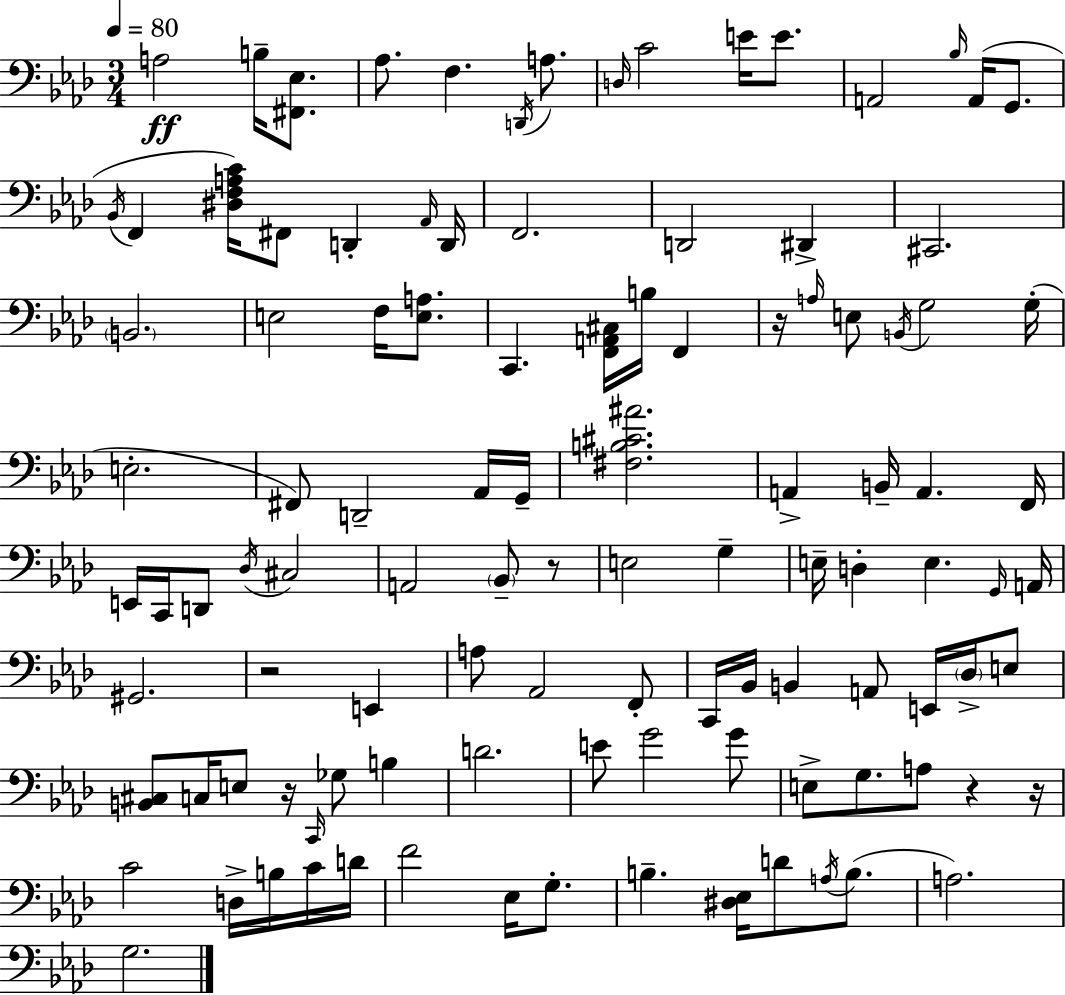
A3/h B3/s [F#2,Eb3]/e. Ab3/e. F3/q. {D2/s} A3/e. {D3/s} C4/h E4/s E4/e. A2/h {Bb3/s} A2/s G2/e. {Bb2/s} F2/q [D#3,F3,A3,C4]/s F#2/e D2/q {Ab2/s} D2/s F2/h. D2/h D#2/q C#2/h. B2/h. E3/h F3/s [E3,A3]/e. C2/q. [F2,A2,C#3]/s B3/s F2/q R/s {A3/s} E3/e {B2/s} G3/h G3/s E3/h. F#2/e D2/h Ab2/s G2/s [F#3,B3,C#4,A#4]/h. A2/q B2/s A2/q. F2/s E2/s C2/s D2/e {Db3/s} C#3/h A2/h Bb2/e R/e E3/h G3/q E3/s D3/q E3/q. {G2/s} A2/s G#2/h. R/h E2/q A3/e Ab2/h F2/e C2/s Bb2/s B2/q A2/e E2/s Db3/s E3/e [B2,C#3]/e C3/s E3/e R/s {C2/s} Gb3/e B3/q D4/h. E4/e G4/h G4/e E3/e G3/e. A3/e R/q R/s C4/h D3/s B3/s C4/s D4/s F4/h Eb3/s G3/e. B3/q. [D#3,Eb3]/s D4/e {A3/s} B3/e. A3/h. G3/h.